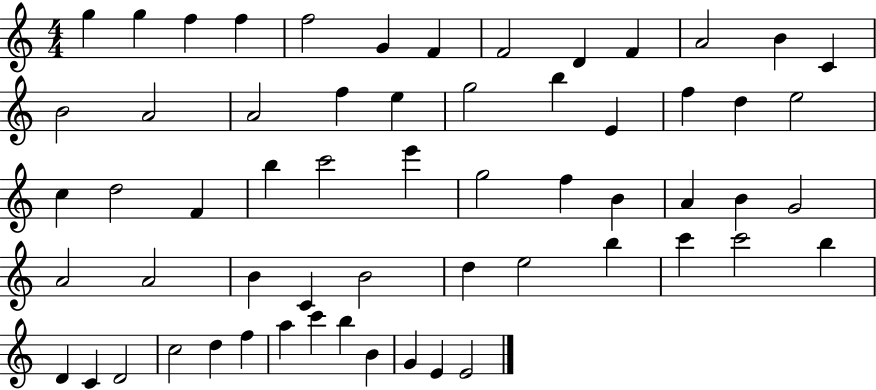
X:1
T:
M:4/4
L:1/8
K:C
g2 g2 f2 f2 | f4 G2 F2 | F4 D2 F2 | A4 B2 C2 |
B4 A4 | A4 f2 e2 | g4 b2 E2 | f2 d2 e4 |
c2 d4 F2 | b2 c'4 e'2 | g4 f2 B2 | A2 B2 G4 |
A4 A4 | B2 C2 B4 | d2 e4 b2 | c'2 c'4 b2 |
D2 C2 D4 | c4 d2 f2 | a2 c'2 b2 B2 | G2 E2 E4 |]